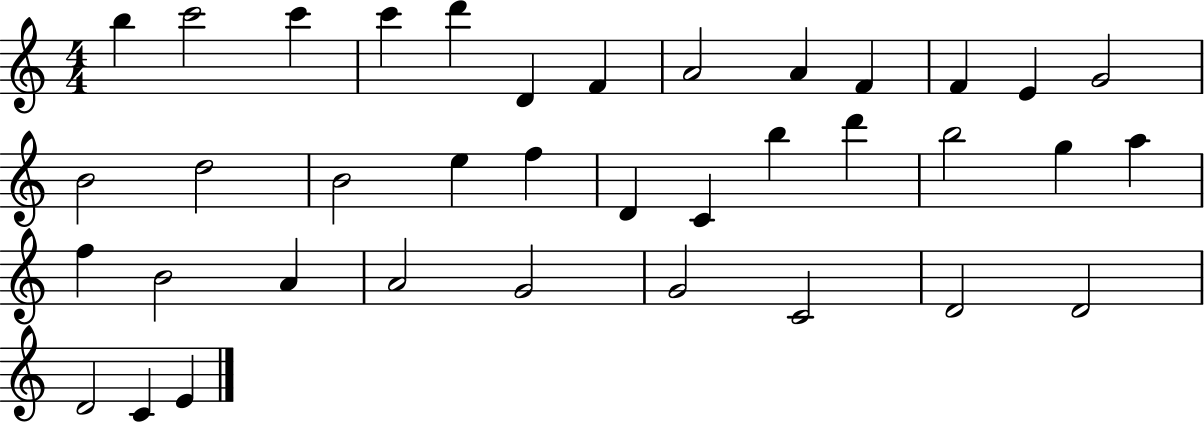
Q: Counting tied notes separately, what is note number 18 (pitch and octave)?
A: F5